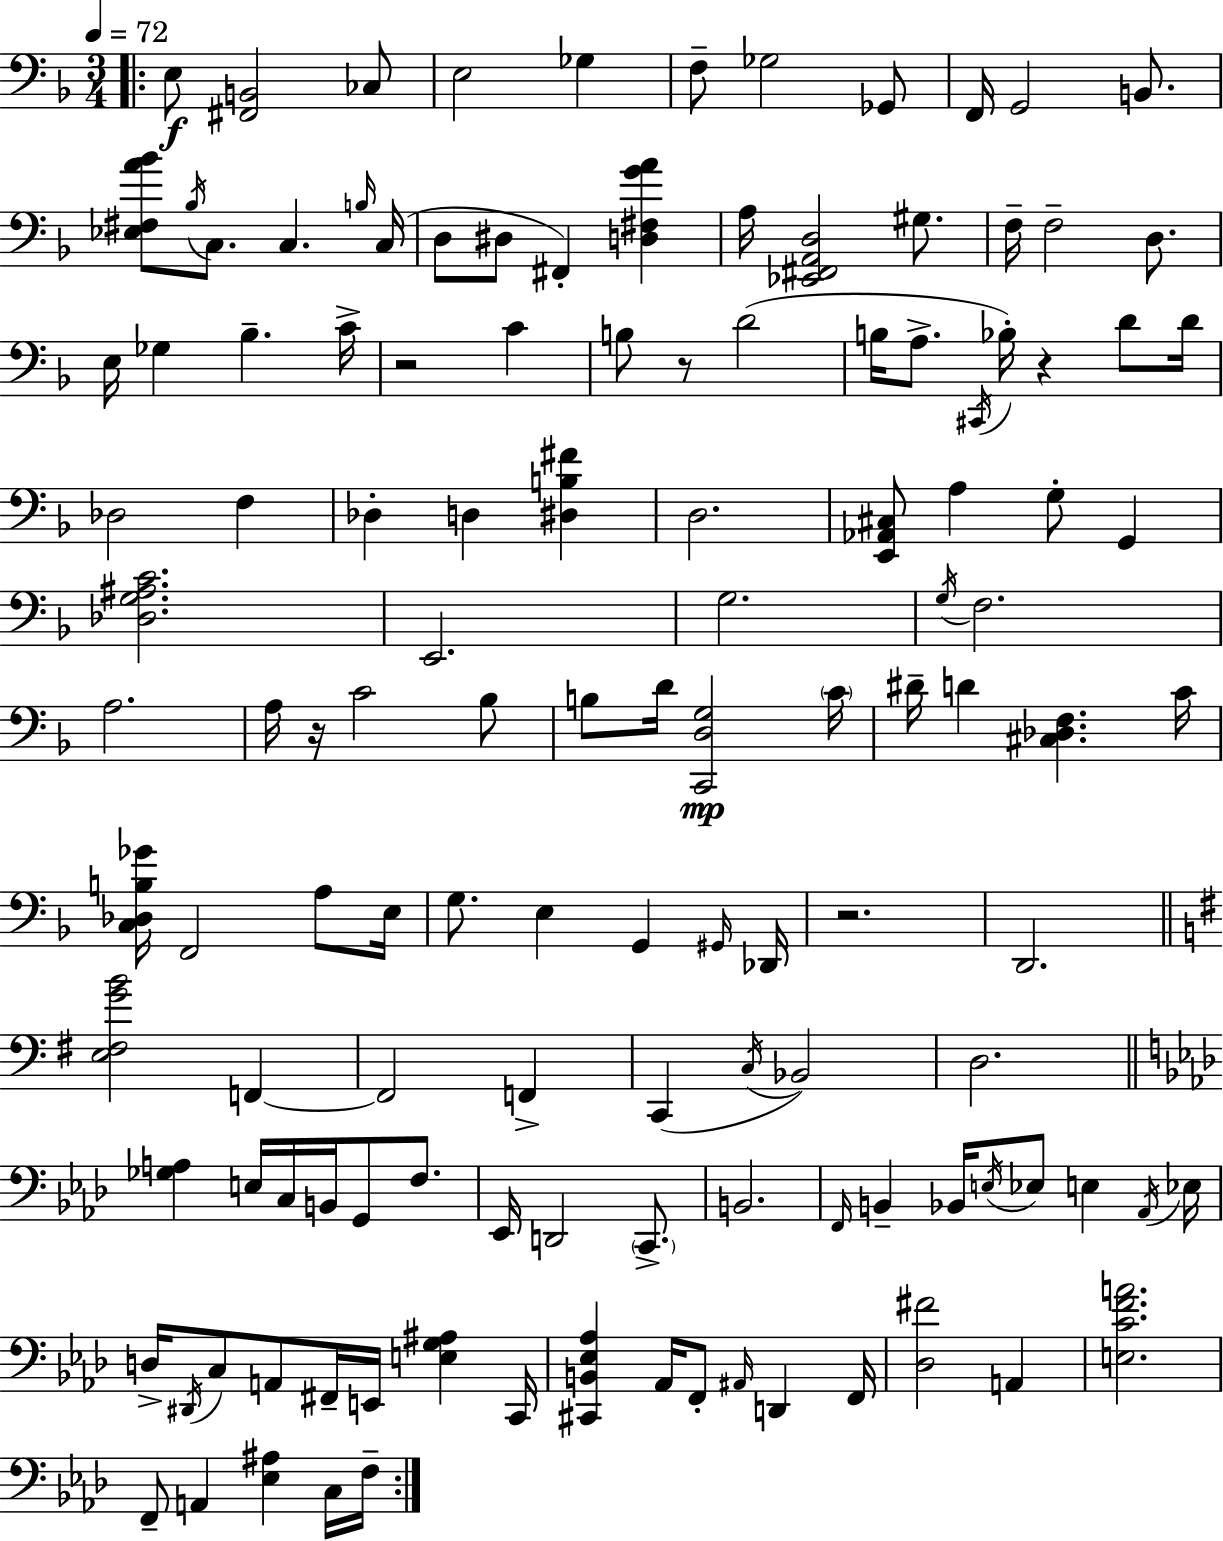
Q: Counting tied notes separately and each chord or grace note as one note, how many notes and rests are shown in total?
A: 130